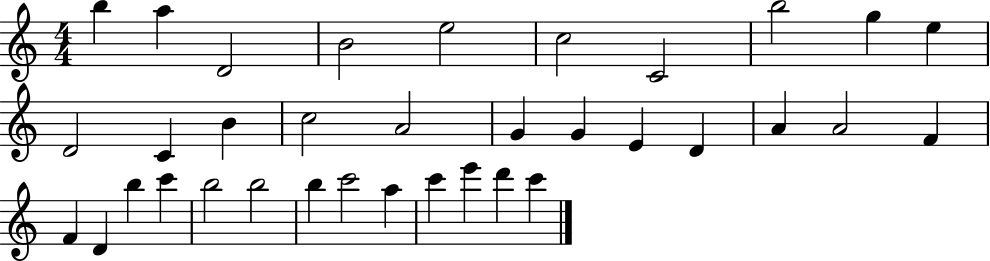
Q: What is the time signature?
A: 4/4